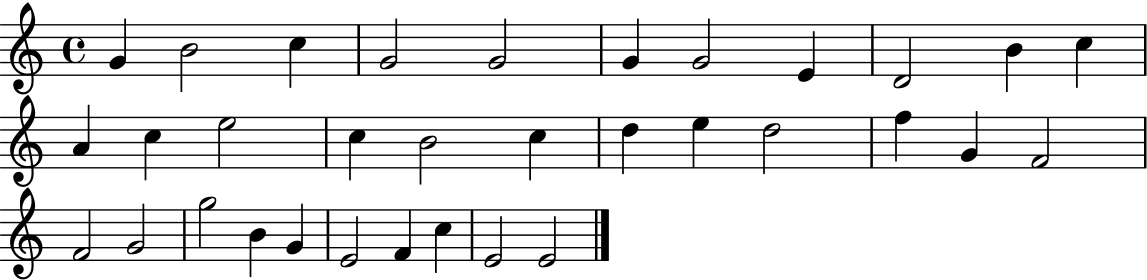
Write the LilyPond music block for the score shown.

{
  \clef treble
  \time 4/4
  \defaultTimeSignature
  \key c \major
  g'4 b'2 c''4 | g'2 g'2 | g'4 g'2 e'4 | d'2 b'4 c''4 | \break a'4 c''4 e''2 | c''4 b'2 c''4 | d''4 e''4 d''2 | f''4 g'4 f'2 | \break f'2 g'2 | g''2 b'4 g'4 | e'2 f'4 c''4 | e'2 e'2 | \break \bar "|."
}